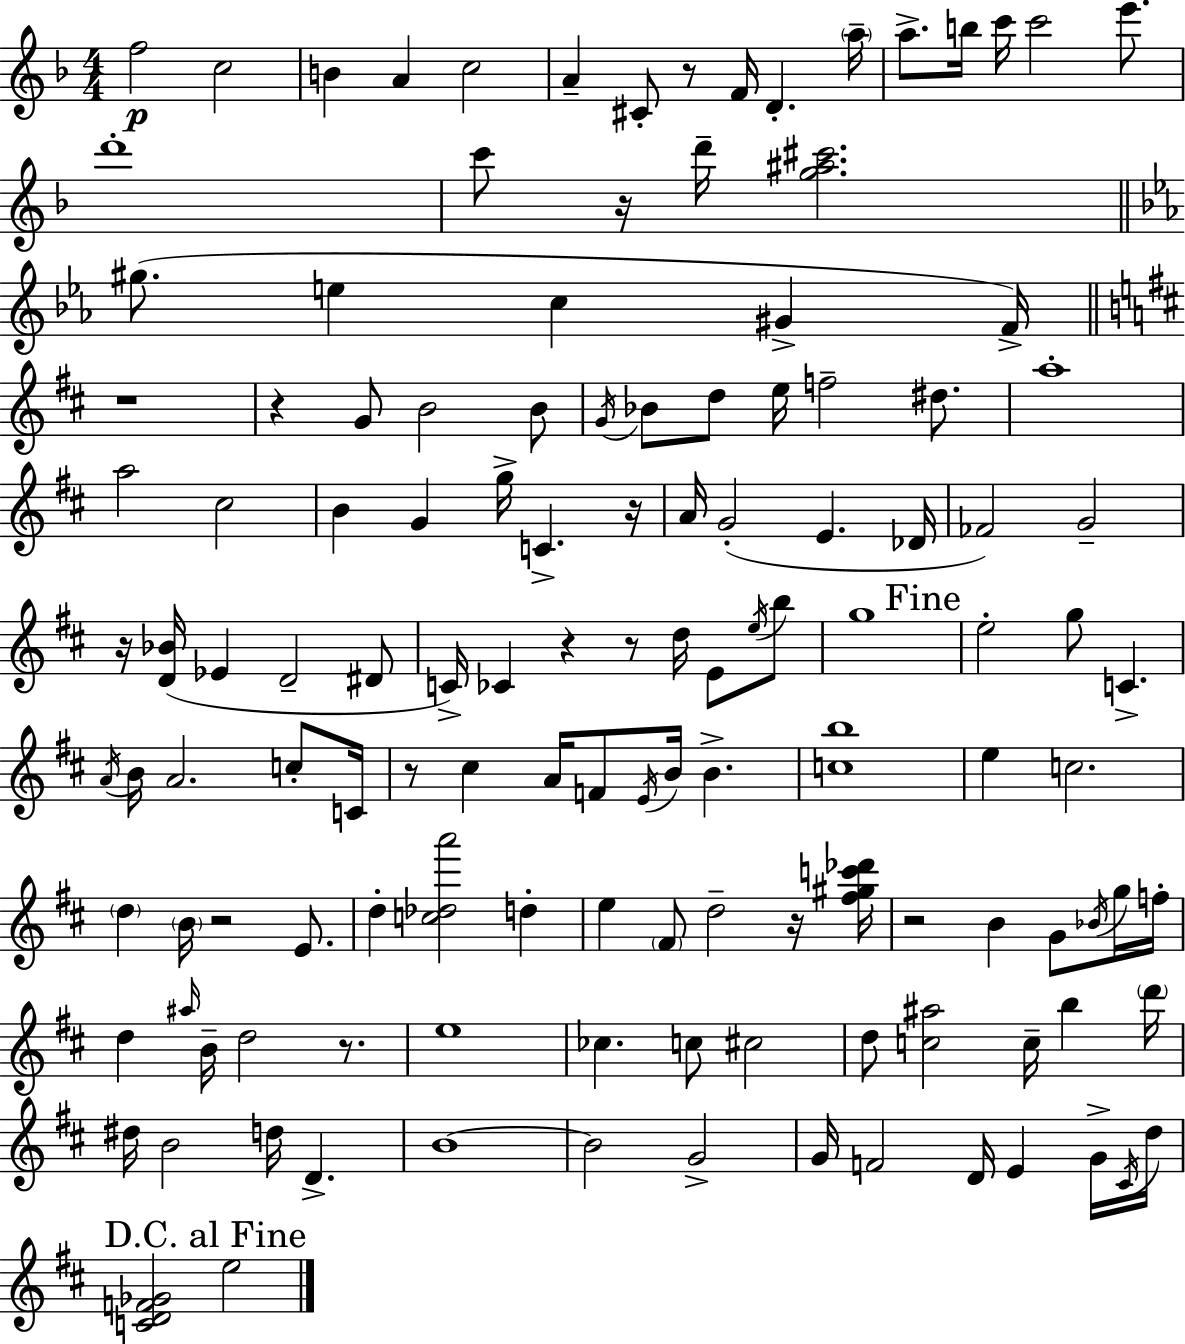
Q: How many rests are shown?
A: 13